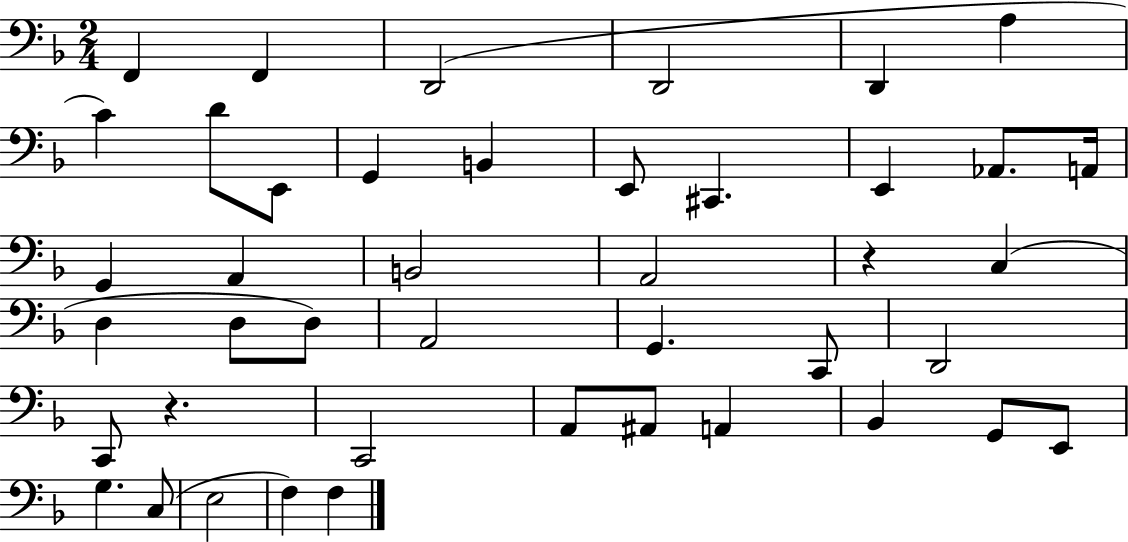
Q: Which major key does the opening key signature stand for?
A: F major